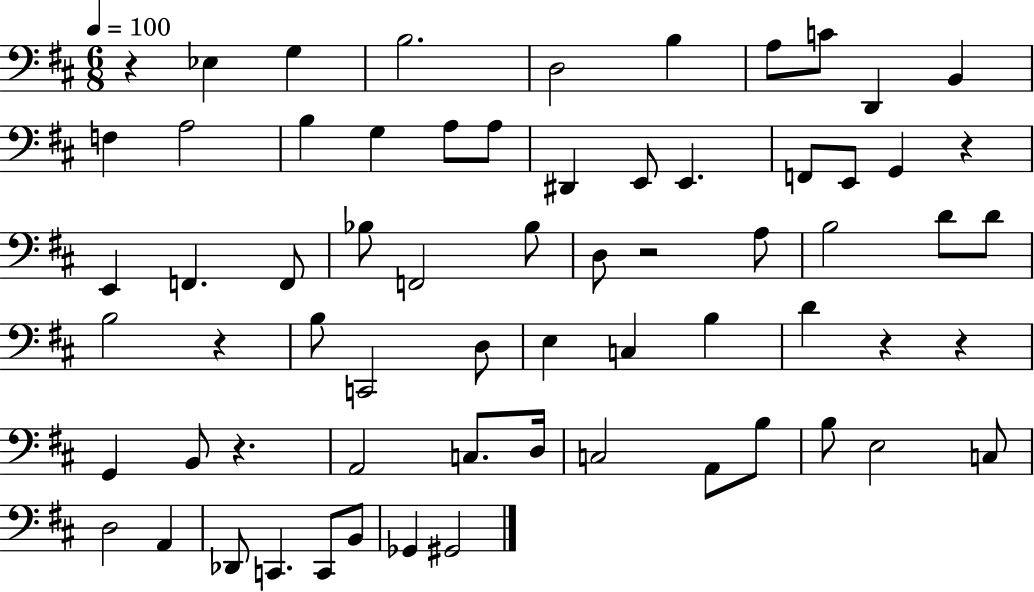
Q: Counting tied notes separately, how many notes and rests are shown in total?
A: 66